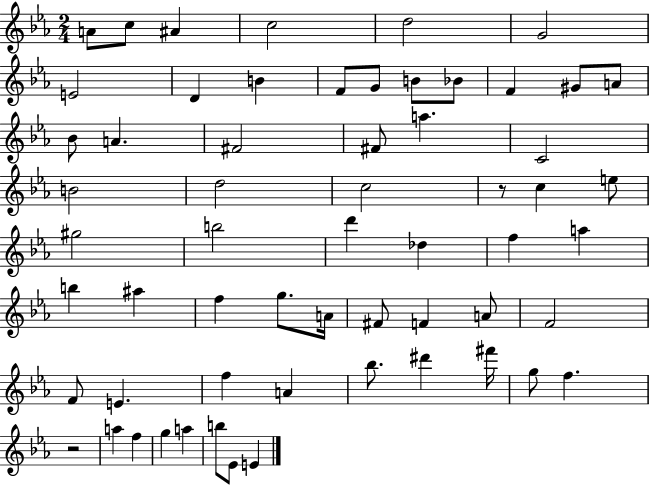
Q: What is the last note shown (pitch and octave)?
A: E4